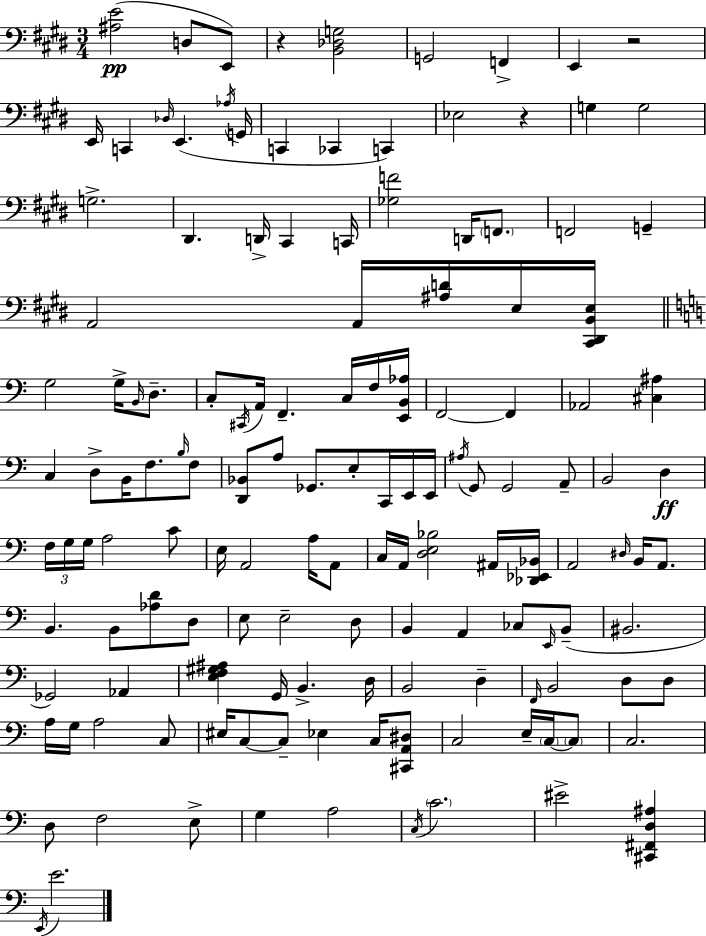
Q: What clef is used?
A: bass